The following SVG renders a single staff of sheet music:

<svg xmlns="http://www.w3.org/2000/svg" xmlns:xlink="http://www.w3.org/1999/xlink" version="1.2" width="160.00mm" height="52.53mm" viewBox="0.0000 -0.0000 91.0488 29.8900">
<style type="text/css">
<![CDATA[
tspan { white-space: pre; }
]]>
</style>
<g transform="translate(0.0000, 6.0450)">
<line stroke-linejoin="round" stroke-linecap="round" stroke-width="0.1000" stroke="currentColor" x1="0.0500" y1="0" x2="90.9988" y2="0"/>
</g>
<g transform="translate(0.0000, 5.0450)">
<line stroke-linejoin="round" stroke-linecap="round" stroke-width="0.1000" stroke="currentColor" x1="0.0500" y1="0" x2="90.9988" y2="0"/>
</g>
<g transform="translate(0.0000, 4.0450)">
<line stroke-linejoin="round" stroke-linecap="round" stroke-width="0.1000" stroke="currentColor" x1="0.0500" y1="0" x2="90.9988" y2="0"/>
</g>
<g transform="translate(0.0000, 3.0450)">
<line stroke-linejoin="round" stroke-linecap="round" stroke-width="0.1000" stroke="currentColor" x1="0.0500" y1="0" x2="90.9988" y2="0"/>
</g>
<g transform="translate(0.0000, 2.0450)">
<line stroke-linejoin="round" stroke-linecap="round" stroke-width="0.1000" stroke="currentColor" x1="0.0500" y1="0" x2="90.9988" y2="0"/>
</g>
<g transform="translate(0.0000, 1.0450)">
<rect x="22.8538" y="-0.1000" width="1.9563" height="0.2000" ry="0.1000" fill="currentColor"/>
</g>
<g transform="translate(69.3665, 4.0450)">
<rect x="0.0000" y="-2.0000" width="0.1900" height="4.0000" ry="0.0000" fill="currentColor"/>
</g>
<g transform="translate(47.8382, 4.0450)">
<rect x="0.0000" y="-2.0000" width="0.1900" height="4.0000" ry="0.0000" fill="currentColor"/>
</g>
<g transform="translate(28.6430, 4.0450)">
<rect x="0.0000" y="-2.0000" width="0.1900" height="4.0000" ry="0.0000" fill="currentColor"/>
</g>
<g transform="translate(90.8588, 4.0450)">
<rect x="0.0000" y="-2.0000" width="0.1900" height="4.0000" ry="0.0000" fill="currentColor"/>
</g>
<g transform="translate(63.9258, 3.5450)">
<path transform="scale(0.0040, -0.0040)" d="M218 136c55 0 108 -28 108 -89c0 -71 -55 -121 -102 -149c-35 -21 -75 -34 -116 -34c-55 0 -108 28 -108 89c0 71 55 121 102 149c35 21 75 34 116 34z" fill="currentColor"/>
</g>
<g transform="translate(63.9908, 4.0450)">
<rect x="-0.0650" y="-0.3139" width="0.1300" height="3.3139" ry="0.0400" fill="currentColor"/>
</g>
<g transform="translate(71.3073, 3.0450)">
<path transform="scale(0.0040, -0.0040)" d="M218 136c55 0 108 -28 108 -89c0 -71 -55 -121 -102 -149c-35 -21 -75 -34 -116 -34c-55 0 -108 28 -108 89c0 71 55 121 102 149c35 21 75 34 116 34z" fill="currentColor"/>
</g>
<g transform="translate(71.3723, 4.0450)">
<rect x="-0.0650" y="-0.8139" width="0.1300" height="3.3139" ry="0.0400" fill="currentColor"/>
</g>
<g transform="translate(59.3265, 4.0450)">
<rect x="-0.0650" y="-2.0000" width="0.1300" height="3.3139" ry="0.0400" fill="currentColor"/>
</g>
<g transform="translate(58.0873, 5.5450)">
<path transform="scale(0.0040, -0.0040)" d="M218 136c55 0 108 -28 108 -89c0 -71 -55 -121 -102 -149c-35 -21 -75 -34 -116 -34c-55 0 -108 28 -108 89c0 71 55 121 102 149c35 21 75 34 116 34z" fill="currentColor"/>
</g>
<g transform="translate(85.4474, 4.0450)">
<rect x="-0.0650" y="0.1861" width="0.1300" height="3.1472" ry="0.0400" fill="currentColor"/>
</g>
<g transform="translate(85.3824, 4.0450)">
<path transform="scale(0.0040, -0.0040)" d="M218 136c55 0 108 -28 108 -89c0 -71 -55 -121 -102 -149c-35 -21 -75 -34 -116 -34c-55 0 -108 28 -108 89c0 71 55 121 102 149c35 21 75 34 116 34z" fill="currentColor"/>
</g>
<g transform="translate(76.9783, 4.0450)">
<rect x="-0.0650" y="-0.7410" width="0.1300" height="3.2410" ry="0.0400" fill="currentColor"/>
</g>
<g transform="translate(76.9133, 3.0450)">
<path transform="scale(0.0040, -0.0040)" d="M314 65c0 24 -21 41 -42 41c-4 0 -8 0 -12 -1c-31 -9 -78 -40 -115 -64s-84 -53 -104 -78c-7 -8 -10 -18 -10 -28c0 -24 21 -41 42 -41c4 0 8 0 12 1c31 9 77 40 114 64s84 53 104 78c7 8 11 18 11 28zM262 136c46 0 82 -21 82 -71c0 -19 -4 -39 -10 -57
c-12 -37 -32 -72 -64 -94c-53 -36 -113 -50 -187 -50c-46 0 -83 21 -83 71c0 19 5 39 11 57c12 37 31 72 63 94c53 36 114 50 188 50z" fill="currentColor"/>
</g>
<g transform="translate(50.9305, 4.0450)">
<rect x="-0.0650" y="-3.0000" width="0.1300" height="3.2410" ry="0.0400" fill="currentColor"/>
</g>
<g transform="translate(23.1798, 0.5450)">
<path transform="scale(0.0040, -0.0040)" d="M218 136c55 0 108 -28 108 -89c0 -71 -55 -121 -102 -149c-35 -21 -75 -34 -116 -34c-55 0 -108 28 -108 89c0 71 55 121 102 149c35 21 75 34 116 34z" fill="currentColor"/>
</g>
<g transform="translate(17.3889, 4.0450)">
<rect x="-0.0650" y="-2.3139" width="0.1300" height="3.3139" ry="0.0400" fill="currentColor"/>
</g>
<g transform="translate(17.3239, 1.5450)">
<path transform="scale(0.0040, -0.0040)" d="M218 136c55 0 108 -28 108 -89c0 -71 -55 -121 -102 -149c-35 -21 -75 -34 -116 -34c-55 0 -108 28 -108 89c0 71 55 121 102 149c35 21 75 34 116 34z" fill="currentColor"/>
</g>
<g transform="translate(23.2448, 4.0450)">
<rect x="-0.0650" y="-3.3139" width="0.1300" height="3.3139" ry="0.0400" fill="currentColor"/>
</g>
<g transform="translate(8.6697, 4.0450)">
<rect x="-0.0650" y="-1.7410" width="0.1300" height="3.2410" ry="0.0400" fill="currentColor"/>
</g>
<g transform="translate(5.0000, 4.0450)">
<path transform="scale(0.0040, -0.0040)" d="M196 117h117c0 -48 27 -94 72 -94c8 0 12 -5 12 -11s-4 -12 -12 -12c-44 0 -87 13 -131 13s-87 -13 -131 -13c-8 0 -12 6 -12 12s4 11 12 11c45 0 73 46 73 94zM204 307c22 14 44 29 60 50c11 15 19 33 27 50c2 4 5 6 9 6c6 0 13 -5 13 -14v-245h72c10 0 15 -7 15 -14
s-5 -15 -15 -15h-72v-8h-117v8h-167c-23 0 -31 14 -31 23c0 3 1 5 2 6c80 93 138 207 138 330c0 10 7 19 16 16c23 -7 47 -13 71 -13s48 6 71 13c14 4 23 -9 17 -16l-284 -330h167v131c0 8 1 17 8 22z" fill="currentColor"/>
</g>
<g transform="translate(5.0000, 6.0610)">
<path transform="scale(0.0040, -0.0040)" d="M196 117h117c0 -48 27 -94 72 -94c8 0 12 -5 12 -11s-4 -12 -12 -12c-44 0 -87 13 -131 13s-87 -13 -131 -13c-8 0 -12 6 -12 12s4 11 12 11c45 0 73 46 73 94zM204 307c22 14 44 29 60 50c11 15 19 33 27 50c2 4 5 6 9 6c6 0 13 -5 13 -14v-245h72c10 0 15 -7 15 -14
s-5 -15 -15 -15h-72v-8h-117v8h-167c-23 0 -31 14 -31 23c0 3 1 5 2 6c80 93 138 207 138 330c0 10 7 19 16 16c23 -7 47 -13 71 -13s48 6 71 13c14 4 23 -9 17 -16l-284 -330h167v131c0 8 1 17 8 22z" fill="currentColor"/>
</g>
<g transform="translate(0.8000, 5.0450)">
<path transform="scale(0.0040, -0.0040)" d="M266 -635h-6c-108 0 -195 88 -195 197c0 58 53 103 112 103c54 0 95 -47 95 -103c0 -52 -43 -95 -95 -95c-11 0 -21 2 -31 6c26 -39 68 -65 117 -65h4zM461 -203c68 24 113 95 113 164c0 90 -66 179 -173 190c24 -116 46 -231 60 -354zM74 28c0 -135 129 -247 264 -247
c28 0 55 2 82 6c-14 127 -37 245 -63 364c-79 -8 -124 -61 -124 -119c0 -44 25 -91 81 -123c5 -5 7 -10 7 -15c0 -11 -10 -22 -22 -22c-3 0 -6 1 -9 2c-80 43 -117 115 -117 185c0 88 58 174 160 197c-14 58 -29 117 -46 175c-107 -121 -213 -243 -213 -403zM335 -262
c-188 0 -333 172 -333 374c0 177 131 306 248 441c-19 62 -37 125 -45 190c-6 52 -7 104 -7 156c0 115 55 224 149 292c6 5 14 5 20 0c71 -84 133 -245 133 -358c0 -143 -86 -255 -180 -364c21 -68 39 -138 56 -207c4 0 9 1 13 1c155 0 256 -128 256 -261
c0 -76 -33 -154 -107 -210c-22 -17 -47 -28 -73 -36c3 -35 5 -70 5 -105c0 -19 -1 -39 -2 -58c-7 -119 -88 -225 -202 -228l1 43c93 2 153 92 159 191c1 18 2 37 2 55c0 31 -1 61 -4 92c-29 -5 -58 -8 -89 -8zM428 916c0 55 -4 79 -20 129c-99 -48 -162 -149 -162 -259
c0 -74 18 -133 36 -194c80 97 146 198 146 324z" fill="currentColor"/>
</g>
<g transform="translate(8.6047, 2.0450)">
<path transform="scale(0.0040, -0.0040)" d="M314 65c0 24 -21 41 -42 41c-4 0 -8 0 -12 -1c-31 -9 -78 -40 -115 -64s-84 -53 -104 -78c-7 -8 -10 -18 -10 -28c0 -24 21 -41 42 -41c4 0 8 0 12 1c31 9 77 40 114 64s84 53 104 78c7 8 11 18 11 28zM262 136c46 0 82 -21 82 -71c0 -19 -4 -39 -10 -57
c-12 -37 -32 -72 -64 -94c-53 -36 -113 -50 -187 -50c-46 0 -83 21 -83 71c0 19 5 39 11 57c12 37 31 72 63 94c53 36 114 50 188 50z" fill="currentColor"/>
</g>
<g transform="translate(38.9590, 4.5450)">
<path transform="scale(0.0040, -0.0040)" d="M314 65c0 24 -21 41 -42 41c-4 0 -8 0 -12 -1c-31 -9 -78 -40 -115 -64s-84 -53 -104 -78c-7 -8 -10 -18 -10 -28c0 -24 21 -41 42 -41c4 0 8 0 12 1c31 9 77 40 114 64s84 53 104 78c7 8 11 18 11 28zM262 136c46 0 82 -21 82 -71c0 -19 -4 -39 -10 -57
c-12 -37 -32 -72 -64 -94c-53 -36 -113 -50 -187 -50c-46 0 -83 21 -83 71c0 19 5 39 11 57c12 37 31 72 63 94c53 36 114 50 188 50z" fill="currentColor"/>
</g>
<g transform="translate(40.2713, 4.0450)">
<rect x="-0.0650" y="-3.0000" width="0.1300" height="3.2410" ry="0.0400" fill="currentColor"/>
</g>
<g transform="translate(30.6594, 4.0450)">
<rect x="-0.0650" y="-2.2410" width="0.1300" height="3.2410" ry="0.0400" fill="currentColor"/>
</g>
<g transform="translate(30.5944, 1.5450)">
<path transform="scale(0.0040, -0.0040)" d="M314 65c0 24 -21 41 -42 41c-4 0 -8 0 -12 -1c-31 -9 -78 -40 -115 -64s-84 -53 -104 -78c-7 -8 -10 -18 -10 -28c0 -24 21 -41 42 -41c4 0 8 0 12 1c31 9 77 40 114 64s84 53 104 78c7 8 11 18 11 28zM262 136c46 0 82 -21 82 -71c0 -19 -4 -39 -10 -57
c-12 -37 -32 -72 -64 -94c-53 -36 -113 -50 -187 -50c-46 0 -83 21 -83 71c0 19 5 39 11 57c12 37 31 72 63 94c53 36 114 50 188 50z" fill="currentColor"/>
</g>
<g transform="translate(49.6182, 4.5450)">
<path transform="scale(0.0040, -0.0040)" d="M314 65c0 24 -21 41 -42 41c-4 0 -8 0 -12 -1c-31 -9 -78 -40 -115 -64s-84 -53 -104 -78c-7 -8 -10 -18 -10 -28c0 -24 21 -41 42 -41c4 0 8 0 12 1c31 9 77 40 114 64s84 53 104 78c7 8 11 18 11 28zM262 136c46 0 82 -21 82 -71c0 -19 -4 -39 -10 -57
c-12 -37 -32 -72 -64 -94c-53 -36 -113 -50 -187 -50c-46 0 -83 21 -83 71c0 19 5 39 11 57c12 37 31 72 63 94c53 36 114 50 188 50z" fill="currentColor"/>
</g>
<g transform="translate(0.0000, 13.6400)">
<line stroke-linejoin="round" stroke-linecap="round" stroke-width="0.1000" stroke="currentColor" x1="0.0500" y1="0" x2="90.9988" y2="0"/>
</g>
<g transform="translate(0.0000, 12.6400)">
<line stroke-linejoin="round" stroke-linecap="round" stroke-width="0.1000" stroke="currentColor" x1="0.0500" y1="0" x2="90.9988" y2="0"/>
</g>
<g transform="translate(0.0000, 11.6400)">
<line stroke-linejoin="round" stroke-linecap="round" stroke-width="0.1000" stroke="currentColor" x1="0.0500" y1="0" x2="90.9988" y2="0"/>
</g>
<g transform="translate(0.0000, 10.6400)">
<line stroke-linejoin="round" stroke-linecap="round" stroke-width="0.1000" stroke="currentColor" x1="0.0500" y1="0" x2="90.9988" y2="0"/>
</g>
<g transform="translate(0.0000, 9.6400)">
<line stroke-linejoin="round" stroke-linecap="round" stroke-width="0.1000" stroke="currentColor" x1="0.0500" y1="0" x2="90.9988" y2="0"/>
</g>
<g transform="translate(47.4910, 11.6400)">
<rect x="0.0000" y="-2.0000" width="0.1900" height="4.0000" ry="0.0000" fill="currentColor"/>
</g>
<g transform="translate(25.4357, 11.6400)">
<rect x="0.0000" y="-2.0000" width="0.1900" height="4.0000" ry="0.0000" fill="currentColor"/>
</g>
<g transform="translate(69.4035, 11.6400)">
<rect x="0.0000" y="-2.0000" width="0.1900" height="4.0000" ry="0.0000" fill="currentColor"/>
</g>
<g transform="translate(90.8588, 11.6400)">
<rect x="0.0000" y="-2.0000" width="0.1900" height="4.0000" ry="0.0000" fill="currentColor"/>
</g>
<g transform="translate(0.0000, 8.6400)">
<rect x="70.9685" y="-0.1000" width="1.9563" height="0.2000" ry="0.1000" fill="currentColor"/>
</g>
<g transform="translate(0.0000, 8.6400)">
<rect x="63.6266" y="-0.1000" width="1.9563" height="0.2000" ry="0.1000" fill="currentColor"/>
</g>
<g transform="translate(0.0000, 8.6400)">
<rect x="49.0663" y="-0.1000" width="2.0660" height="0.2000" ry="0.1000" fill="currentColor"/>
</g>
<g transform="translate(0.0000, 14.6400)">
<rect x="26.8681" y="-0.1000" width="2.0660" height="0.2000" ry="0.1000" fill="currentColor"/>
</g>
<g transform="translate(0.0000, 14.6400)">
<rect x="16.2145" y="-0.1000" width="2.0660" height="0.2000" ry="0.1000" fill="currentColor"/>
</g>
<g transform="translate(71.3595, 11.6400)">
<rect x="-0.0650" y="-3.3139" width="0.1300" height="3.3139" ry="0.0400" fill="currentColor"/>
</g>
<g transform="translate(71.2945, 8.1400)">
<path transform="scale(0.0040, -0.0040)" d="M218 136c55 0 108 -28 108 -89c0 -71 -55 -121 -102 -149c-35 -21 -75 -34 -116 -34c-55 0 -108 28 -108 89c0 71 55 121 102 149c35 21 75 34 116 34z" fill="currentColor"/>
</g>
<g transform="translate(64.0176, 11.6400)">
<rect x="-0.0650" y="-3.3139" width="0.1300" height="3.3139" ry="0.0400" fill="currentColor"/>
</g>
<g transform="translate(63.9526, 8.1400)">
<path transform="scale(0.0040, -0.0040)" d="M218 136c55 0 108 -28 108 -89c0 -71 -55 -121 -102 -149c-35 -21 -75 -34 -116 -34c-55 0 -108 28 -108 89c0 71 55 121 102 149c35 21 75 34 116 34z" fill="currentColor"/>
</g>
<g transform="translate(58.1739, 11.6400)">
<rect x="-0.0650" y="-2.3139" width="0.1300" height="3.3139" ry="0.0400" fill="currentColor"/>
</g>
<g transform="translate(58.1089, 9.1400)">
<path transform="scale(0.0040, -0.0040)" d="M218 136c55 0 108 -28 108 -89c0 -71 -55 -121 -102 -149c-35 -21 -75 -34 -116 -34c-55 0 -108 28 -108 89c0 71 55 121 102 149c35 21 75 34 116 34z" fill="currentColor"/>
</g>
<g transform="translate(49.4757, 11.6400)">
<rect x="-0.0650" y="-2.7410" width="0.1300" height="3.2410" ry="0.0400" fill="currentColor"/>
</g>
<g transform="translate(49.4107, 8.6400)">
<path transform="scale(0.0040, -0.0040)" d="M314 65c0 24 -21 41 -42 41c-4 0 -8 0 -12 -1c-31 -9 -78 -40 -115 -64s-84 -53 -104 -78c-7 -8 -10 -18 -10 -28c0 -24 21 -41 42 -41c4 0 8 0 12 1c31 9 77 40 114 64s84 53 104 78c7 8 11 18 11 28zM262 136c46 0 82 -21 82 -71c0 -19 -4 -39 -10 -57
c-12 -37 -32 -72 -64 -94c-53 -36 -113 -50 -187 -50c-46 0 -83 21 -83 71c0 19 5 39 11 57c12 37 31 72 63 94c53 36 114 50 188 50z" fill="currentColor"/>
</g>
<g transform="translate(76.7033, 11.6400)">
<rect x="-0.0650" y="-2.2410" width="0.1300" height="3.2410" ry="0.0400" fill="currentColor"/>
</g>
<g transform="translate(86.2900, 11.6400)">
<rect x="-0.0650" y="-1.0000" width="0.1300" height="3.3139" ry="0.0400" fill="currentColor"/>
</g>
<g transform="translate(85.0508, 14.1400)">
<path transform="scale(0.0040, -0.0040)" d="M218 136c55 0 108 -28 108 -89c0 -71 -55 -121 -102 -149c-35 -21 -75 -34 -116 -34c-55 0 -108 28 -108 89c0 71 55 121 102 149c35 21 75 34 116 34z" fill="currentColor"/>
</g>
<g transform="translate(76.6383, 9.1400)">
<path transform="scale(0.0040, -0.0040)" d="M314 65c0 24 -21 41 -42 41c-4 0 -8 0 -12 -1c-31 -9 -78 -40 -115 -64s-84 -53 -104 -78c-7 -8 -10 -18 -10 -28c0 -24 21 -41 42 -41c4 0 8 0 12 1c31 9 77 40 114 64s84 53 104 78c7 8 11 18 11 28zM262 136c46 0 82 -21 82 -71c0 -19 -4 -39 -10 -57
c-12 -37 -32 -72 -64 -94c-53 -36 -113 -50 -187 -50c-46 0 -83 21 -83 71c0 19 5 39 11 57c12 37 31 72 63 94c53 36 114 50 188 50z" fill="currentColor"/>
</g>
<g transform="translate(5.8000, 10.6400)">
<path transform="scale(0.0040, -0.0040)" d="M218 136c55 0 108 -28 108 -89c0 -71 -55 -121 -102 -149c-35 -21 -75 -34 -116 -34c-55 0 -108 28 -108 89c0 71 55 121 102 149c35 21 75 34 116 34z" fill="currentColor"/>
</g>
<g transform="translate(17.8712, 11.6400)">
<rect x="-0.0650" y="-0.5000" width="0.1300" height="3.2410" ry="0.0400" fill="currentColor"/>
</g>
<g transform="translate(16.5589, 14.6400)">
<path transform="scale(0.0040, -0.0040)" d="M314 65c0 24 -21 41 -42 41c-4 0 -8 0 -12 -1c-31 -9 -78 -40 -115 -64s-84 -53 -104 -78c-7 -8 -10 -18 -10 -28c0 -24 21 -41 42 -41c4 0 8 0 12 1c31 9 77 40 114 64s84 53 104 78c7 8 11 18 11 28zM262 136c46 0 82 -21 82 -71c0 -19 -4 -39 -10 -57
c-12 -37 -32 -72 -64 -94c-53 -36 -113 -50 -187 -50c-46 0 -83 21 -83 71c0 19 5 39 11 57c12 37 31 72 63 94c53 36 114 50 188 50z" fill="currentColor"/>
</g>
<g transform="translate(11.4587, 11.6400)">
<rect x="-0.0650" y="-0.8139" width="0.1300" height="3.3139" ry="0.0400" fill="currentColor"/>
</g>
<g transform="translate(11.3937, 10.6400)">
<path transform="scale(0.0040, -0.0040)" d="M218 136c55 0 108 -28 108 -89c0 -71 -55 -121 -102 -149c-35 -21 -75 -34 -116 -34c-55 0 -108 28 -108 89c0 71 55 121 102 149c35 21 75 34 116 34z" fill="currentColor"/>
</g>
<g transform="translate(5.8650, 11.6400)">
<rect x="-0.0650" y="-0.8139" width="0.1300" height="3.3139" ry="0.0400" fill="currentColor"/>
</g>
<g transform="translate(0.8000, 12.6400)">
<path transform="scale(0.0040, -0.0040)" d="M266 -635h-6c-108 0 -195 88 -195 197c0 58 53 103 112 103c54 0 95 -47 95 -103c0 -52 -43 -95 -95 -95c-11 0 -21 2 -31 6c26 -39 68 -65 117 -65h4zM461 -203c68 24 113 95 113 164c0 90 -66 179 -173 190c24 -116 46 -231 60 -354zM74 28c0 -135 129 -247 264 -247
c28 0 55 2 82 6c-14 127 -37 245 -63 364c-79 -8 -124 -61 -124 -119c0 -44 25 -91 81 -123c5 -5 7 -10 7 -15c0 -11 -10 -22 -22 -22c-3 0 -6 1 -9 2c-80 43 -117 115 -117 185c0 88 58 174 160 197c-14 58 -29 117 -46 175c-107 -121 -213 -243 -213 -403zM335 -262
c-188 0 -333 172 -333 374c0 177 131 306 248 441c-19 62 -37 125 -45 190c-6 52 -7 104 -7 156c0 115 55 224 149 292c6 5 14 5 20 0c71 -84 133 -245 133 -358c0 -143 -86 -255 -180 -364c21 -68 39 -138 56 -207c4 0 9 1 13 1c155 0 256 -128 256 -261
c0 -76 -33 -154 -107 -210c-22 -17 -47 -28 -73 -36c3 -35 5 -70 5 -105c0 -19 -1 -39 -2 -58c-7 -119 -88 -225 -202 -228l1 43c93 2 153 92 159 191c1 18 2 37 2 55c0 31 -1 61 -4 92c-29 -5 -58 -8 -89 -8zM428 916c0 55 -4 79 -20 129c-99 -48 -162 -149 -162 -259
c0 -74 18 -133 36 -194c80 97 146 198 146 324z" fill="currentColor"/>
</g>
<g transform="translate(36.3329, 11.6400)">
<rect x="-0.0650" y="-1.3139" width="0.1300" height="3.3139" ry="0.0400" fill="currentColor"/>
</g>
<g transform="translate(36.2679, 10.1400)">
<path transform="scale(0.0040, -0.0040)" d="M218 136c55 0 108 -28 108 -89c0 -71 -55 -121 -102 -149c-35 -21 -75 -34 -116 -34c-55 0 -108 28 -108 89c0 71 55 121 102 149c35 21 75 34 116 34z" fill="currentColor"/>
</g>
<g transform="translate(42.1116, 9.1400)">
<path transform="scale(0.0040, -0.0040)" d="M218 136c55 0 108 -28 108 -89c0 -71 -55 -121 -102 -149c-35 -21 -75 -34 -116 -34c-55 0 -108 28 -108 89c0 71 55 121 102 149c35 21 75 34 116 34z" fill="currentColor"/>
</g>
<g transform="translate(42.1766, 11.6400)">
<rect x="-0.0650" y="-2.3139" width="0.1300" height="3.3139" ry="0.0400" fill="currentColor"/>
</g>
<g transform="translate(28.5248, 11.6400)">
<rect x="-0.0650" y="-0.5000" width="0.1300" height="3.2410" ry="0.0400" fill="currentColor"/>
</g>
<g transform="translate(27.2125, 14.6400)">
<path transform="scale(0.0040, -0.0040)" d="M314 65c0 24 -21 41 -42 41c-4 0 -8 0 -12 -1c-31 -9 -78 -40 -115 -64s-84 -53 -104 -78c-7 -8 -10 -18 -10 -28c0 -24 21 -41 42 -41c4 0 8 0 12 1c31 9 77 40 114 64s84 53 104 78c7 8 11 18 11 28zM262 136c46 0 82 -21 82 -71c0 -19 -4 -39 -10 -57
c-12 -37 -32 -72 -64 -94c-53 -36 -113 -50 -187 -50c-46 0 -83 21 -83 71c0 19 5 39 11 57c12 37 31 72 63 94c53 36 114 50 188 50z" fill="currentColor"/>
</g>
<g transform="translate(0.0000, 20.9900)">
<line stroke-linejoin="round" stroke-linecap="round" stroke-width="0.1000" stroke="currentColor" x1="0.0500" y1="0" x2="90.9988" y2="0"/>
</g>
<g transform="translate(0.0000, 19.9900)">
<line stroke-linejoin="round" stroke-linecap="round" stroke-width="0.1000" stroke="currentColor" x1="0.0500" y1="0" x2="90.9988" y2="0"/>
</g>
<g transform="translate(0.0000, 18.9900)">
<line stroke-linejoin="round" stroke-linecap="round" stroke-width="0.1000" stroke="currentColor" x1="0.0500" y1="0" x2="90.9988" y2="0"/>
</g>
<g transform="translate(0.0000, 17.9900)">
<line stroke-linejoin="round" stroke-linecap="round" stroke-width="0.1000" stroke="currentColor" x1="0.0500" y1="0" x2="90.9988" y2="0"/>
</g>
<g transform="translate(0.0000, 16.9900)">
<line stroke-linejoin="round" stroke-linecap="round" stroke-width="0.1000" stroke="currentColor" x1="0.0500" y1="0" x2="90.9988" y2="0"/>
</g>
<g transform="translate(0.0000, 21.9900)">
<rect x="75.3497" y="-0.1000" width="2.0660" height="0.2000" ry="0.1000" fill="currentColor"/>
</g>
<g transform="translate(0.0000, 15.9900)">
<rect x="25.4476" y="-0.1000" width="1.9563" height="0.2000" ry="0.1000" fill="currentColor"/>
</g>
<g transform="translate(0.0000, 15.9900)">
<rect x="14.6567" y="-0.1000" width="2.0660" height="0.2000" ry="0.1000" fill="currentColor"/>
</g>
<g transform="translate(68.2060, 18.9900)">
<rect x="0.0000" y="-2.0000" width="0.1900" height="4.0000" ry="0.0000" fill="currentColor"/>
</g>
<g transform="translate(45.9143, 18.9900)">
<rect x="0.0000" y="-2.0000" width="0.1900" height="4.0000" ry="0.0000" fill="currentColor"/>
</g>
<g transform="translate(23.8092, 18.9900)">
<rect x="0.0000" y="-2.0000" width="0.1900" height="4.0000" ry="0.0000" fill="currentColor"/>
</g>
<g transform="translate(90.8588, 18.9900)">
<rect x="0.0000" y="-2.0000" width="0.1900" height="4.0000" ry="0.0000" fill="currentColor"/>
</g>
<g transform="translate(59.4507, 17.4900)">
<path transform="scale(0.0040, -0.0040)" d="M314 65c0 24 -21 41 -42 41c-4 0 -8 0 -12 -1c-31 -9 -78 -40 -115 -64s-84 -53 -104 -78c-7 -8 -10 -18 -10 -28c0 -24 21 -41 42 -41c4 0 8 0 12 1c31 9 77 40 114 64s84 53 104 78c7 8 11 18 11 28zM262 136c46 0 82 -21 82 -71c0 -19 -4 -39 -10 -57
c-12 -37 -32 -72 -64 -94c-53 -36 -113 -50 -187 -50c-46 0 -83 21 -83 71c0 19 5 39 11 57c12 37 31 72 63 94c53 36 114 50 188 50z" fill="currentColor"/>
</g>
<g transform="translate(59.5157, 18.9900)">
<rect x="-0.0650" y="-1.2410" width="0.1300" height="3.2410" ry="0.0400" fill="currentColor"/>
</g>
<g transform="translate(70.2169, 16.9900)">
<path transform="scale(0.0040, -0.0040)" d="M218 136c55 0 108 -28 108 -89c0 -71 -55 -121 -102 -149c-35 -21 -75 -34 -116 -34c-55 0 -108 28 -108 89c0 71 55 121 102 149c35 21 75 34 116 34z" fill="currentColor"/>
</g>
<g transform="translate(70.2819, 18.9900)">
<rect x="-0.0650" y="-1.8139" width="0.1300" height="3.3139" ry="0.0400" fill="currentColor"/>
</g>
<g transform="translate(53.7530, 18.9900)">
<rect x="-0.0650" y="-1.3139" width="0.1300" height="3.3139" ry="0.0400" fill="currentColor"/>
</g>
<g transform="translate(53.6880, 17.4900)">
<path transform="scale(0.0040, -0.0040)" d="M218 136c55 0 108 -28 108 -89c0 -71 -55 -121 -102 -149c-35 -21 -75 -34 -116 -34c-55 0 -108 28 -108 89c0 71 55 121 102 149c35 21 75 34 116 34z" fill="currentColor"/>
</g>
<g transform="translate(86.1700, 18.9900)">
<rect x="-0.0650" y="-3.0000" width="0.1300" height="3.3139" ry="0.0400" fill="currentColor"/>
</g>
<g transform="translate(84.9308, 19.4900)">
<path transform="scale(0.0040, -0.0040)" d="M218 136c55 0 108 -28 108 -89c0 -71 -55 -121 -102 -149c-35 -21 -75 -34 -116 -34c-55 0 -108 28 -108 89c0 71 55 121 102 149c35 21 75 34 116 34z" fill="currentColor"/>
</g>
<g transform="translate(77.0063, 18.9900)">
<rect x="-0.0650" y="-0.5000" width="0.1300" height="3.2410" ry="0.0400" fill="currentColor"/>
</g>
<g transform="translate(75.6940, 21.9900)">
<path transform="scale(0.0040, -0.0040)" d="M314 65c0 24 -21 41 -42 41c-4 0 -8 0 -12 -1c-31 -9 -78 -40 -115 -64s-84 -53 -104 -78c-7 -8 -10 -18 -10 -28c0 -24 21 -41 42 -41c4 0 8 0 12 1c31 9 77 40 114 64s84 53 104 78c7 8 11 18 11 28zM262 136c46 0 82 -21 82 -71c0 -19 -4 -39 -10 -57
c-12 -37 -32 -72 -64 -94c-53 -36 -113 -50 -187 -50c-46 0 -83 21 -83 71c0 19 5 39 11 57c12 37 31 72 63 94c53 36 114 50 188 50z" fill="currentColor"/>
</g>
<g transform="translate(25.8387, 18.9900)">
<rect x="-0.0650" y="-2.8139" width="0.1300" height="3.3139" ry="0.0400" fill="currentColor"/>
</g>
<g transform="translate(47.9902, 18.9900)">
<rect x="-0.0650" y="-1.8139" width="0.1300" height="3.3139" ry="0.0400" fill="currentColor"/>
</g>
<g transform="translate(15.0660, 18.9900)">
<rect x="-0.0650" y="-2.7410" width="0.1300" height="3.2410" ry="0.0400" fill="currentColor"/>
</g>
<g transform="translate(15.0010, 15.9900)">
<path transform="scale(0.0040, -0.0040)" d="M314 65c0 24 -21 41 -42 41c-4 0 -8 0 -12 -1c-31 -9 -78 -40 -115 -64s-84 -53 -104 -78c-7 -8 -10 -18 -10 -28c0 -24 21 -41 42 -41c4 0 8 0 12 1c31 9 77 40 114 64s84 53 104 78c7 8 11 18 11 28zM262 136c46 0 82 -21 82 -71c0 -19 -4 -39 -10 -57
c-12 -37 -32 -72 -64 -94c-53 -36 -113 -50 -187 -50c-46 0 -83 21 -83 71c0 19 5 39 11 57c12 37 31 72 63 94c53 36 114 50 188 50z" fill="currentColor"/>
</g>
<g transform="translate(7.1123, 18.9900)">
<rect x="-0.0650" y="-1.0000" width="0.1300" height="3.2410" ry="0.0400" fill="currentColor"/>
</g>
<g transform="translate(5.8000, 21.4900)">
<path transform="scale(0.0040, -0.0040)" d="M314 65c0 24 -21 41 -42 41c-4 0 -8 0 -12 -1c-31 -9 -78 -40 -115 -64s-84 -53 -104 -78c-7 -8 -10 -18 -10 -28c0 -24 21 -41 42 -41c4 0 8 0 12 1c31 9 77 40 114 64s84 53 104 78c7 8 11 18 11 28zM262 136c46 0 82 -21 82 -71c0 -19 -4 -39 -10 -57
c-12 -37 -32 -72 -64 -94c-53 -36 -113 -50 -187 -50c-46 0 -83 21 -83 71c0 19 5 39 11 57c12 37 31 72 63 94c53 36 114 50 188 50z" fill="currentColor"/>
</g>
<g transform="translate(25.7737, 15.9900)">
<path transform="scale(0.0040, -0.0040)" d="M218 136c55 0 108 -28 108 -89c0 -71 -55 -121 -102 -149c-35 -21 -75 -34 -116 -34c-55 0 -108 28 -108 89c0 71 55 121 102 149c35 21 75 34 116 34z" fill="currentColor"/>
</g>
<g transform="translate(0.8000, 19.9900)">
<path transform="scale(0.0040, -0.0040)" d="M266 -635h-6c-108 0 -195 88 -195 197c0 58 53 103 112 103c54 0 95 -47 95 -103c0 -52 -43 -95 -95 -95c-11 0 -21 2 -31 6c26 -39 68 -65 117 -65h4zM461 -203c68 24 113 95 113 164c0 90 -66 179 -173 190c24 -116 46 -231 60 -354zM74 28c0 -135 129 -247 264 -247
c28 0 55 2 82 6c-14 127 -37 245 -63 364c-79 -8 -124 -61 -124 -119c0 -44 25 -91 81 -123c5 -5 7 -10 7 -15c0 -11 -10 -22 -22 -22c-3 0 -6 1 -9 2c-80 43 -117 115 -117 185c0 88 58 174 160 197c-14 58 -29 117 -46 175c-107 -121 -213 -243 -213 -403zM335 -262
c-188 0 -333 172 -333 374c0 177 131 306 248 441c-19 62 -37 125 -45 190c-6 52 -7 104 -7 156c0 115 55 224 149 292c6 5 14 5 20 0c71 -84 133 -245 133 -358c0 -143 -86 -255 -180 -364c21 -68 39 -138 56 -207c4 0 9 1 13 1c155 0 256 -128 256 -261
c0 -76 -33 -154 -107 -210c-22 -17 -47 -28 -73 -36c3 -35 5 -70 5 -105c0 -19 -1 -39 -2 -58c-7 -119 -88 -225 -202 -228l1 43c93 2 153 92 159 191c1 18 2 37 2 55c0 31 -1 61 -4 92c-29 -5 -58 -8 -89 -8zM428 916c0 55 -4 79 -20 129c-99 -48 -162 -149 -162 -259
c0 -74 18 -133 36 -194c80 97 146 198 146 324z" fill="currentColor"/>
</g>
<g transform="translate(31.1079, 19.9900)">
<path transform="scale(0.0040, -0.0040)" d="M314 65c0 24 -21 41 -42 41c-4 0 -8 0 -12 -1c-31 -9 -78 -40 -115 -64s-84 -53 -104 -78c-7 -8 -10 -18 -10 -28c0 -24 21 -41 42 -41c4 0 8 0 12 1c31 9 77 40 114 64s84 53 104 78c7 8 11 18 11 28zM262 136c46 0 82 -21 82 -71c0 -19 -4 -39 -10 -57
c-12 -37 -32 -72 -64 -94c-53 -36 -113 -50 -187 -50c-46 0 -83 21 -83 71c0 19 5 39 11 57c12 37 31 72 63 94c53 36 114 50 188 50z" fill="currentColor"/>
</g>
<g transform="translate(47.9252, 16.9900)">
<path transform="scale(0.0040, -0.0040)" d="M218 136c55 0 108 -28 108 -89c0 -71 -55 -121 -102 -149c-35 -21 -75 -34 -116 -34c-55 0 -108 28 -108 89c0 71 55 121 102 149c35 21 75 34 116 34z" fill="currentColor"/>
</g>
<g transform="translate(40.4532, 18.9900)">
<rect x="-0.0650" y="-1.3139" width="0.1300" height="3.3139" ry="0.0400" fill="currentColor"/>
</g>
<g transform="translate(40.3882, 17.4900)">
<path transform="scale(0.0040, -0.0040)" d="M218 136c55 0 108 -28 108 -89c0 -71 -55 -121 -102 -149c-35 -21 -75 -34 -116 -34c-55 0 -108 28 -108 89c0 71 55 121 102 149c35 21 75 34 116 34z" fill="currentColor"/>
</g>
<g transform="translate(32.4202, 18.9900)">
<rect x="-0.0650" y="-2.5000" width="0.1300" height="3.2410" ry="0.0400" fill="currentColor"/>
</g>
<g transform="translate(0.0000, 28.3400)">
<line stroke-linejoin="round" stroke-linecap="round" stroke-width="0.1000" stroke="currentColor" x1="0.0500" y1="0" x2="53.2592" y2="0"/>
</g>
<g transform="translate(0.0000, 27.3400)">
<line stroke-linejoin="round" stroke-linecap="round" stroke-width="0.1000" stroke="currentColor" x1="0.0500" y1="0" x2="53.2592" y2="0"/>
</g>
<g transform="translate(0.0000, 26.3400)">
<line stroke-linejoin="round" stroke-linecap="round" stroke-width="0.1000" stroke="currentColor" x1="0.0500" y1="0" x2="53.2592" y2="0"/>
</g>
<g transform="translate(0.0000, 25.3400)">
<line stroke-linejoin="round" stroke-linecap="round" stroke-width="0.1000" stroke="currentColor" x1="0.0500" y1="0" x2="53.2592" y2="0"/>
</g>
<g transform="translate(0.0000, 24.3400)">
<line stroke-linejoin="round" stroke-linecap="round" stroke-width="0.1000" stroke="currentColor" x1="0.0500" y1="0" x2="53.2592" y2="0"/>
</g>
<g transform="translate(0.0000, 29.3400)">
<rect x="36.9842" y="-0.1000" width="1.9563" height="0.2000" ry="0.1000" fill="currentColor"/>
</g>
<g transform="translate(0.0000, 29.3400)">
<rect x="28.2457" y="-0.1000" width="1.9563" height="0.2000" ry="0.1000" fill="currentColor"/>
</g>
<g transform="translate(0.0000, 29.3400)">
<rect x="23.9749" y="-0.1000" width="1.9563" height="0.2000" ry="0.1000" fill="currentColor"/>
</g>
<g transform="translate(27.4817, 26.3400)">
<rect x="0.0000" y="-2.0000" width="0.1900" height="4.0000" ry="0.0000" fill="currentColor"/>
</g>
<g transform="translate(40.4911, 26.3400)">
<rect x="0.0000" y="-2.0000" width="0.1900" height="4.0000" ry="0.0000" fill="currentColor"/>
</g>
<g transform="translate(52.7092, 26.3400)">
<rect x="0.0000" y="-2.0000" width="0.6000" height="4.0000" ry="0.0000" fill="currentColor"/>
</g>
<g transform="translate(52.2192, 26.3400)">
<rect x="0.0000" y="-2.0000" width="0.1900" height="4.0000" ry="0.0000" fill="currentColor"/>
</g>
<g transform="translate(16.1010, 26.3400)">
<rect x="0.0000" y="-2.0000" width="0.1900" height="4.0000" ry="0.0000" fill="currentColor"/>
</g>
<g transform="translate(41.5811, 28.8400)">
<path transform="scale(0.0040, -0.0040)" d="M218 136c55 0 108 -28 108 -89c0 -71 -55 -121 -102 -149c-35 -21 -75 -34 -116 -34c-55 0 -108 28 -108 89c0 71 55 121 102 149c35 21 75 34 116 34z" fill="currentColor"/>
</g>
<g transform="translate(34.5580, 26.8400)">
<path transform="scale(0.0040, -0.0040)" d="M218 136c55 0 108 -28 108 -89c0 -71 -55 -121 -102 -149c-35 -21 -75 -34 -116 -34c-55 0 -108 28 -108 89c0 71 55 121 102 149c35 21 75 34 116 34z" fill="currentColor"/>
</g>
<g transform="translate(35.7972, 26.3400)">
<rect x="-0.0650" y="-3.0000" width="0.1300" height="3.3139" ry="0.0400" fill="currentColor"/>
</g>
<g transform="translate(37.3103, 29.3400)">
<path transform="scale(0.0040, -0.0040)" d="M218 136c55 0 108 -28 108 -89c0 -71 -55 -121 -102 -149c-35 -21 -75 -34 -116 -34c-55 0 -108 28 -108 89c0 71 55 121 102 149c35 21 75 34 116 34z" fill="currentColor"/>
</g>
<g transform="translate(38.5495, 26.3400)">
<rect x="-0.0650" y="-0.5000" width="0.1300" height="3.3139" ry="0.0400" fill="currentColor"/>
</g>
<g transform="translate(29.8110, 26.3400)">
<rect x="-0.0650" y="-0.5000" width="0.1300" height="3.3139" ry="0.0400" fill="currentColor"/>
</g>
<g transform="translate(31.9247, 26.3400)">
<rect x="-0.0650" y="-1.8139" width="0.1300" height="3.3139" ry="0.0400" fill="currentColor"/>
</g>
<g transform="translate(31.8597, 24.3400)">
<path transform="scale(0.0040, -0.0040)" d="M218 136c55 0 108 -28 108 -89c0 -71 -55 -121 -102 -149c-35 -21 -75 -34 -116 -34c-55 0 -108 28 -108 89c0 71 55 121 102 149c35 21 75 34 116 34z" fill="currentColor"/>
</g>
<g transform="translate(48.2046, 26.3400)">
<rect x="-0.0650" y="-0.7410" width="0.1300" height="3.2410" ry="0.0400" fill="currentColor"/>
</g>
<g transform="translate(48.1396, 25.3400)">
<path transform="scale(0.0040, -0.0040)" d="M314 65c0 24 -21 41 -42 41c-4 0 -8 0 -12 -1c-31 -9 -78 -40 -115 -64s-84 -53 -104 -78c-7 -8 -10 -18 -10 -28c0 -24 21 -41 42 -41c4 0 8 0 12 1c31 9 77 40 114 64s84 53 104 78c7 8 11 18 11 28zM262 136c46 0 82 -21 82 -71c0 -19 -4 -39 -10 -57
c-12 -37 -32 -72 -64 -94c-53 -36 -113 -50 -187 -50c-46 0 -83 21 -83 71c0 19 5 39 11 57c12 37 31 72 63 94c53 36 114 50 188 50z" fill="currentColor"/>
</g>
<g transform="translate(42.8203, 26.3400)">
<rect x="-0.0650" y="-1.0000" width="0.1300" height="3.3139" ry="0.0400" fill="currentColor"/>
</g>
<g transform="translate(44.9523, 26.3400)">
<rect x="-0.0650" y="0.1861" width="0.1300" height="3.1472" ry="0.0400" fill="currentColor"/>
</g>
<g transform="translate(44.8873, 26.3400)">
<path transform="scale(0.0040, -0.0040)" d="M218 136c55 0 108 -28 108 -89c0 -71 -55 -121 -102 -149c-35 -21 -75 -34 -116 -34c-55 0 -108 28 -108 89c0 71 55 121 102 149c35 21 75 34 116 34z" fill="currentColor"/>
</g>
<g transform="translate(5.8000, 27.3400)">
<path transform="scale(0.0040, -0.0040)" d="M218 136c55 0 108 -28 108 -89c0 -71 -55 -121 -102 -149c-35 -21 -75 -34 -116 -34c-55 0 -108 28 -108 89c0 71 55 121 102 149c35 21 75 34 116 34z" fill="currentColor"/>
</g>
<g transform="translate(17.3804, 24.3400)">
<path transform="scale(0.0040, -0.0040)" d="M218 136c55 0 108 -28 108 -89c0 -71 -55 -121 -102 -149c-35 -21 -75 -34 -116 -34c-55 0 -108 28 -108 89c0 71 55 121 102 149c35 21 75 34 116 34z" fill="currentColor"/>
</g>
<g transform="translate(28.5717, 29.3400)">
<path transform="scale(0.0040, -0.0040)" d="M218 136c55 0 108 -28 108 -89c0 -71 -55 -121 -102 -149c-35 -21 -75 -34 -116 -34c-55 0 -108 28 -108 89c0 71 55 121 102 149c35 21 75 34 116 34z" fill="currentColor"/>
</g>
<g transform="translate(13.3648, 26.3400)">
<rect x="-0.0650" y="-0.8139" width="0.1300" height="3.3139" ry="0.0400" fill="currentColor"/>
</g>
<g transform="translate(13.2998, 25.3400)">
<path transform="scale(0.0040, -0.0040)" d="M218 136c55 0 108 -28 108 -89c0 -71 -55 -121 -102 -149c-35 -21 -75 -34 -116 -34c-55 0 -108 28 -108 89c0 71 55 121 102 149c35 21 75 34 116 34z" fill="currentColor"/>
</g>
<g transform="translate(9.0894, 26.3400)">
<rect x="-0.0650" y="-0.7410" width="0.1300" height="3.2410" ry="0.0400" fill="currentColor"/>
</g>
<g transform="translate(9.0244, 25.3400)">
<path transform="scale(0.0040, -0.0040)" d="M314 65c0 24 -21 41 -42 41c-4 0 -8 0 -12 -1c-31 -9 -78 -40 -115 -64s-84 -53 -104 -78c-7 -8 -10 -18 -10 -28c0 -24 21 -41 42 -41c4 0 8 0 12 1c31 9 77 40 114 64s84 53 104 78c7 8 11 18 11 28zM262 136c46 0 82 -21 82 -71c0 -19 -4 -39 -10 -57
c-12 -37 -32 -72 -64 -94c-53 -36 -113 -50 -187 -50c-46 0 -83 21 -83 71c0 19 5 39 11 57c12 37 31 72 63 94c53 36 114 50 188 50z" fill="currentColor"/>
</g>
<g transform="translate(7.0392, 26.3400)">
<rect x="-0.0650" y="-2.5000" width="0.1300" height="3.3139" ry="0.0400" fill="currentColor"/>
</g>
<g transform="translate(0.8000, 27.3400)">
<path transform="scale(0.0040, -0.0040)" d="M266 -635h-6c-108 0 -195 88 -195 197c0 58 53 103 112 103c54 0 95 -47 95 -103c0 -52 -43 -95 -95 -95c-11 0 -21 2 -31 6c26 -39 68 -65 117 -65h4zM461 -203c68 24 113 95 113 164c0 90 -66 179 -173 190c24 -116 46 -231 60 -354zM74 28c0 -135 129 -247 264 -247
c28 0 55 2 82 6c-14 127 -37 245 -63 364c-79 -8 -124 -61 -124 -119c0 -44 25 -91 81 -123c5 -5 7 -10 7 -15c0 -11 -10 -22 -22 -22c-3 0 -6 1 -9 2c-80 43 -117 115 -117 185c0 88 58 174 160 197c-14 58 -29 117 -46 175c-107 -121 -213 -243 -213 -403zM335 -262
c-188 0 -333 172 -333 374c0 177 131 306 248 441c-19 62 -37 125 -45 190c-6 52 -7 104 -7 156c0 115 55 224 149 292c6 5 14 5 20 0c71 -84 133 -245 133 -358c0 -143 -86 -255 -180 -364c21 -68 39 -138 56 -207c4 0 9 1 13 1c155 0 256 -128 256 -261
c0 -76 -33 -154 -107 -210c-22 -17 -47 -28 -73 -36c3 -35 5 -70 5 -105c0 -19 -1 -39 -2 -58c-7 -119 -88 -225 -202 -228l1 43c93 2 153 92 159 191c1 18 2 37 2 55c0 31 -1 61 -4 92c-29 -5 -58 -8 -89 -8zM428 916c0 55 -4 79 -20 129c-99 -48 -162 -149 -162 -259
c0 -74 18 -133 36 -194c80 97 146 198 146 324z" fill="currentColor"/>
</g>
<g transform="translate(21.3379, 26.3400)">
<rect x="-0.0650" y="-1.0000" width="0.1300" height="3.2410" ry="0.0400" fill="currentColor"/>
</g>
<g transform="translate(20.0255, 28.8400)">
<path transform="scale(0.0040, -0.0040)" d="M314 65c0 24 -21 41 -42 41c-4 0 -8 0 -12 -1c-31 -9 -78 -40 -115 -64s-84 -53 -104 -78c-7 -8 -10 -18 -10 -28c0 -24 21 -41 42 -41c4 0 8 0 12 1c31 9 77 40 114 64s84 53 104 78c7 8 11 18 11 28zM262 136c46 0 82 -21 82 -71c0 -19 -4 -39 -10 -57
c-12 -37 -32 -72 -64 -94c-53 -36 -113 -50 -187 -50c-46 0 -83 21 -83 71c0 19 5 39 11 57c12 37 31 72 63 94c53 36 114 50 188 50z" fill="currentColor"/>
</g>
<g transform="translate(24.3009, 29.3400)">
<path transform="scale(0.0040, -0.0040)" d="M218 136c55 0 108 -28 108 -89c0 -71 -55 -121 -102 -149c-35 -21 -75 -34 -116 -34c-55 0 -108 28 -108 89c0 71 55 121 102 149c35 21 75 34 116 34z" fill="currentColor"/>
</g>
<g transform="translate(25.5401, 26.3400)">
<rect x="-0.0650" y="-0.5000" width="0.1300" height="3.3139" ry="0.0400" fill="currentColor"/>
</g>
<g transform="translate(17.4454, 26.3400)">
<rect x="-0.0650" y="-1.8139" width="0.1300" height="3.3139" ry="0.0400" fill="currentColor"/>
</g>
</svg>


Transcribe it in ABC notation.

X:1
T:
M:4/4
L:1/8
K:C
f4 g2 b2 | g4 A4 | A4 F2 c2 | d2 d4 B2 |
d2 d2 C4 | C4 e2 g2 | a4 g2 b2 | b2 g4 D2 |
D4 a4 | a2 G4 e2 | f2 e2 e4 | f2 C4 A2 |
G2 d4 d2 | f2 D4 C2 | C2 f2 A2 C2 | D2 B2 d4 |]